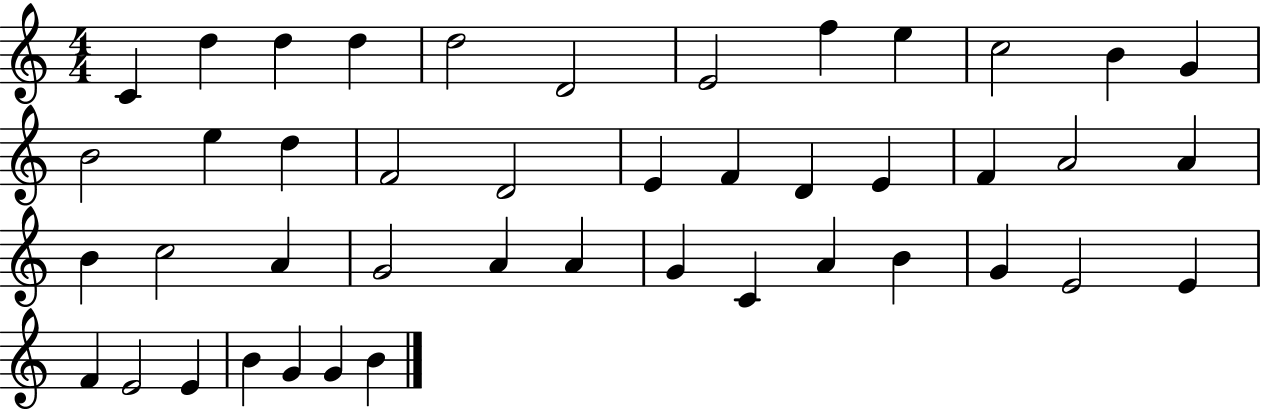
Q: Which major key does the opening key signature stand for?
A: C major